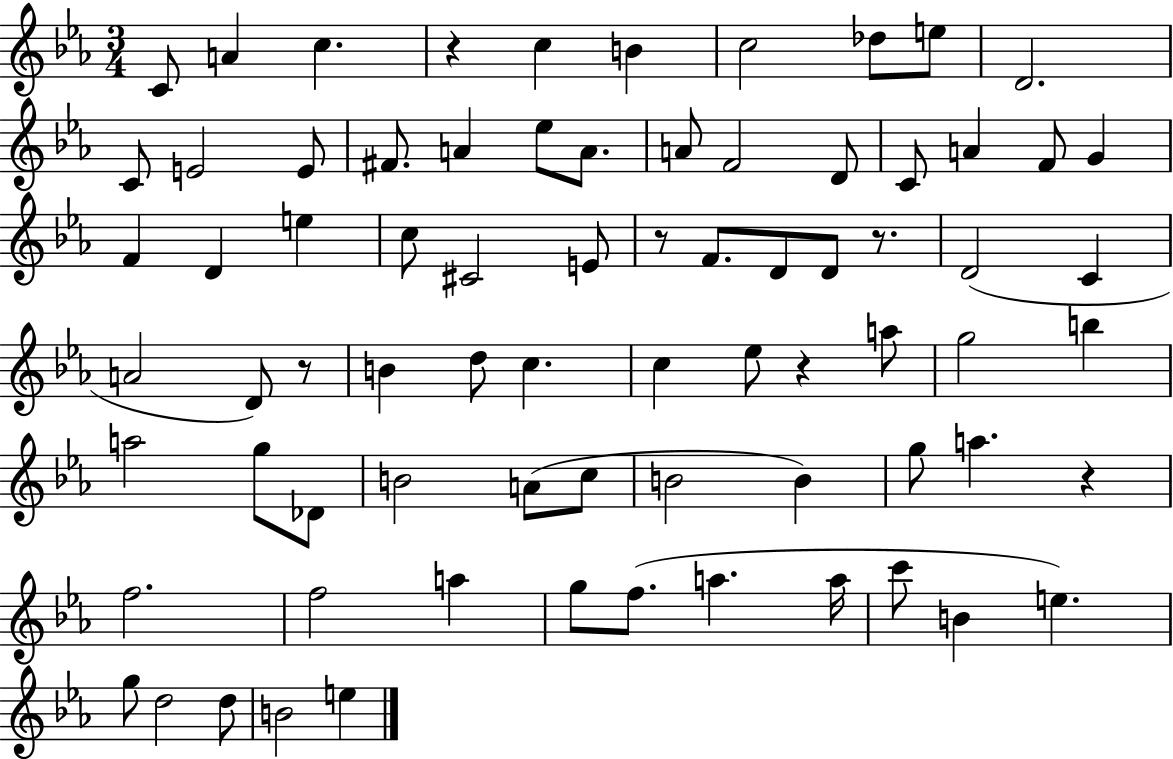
C4/e A4/q C5/q. R/q C5/q B4/q C5/h Db5/e E5/e D4/h. C4/e E4/h E4/e F#4/e. A4/q Eb5/e A4/e. A4/e F4/h D4/e C4/e A4/q F4/e G4/q F4/q D4/q E5/q C5/e C#4/h E4/e R/e F4/e. D4/e D4/e R/e. D4/h C4/q A4/h D4/e R/e B4/q D5/e C5/q. C5/q Eb5/e R/q A5/e G5/h B5/q A5/h G5/e Db4/e B4/h A4/e C5/e B4/h B4/q G5/e A5/q. R/q F5/h. F5/h A5/q G5/e F5/e. A5/q. A5/s C6/e B4/q E5/q. G5/e D5/h D5/e B4/h E5/q